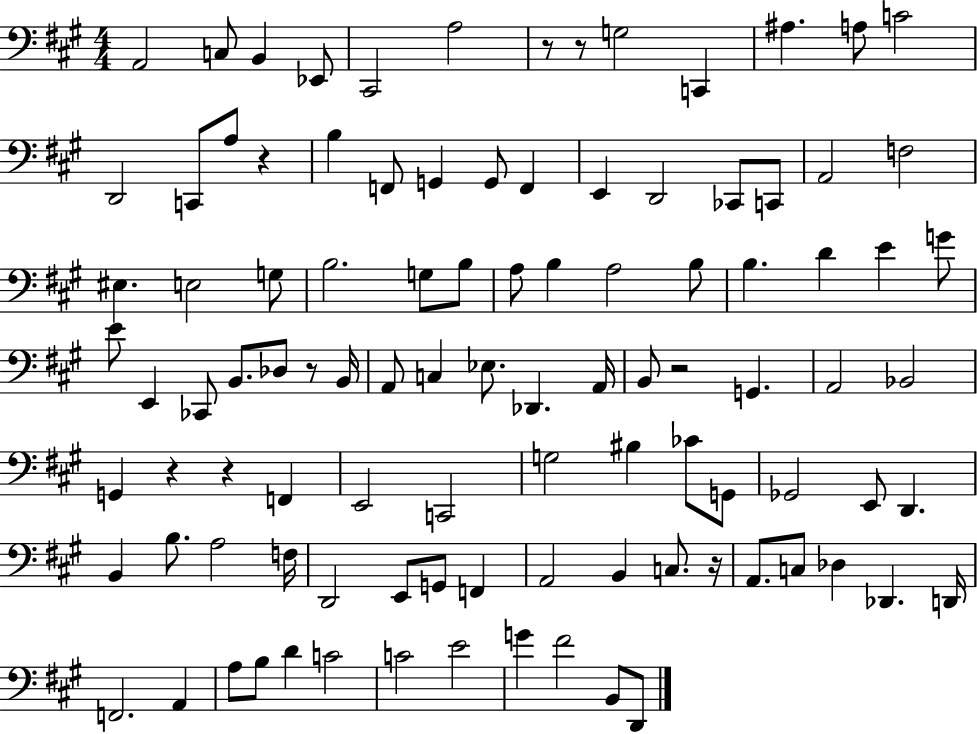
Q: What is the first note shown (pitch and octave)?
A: A2